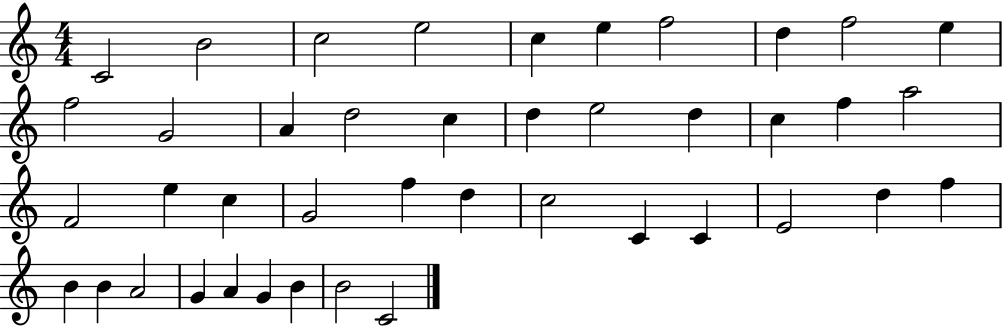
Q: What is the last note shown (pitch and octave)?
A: C4